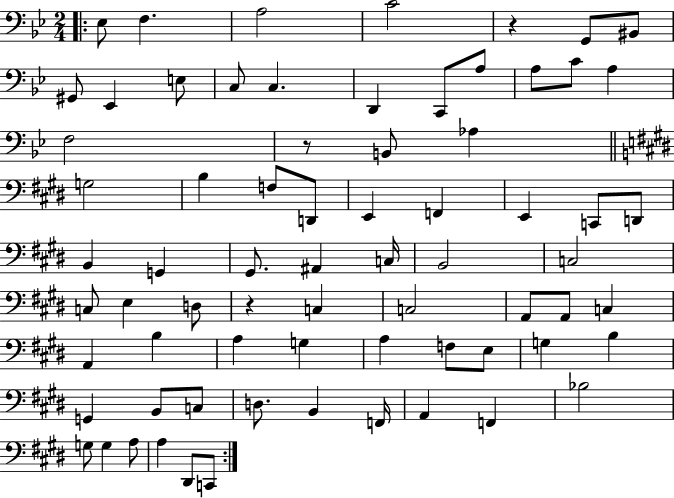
Eb3/e F3/q. A3/h C4/h R/q G2/e B#2/e G#2/e Eb2/q E3/e C3/e C3/q. D2/q C2/e A3/e A3/e C4/e A3/q F3/h R/e B2/e Ab3/q G3/h B3/q F3/e D2/e E2/q F2/q E2/q C2/e D2/e B2/q G2/q G#2/e. A#2/q C3/s B2/h C3/h C3/e E3/q D3/e R/q C3/q C3/h A2/e A2/e C3/q A2/q B3/q A3/q G3/q A3/q F3/e E3/e G3/q B3/q G2/q B2/e C3/e D3/e. B2/q F2/s A2/q F2/q Bb3/h G3/e G3/q A3/e A3/q D#2/e C2/e